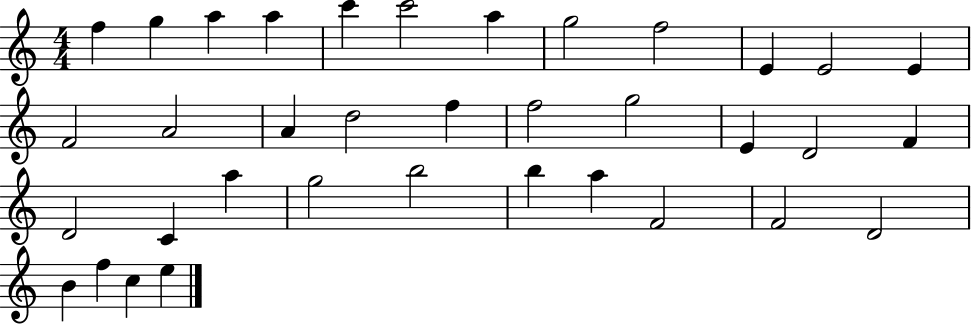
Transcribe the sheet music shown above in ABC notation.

X:1
T:
M:4/4
L:1/8
K:C
f2 g2 a2 a2 | c'2 c'4 a2 | g4 f4 | E2 E4 E2 |
F4 A4 | A2 d4 f2 | f4 g4 | E2 D4 F2 |
D4 C2 a2 | g4 b4 | b2 a2 F4 | F4 D4 |
B2 f2 c2 e2 |]